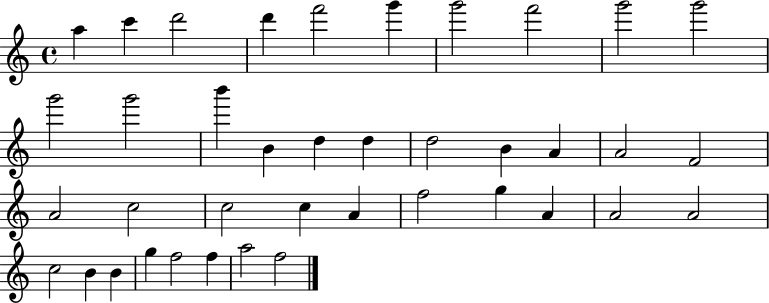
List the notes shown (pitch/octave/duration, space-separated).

A5/q C6/q D6/h D6/q F6/h G6/q G6/h F6/h G6/h G6/h G6/h G6/h B6/q B4/q D5/q D5/q D5/h B4/q A4/q A4/h F4/h A4/h C5/h C5/h C5/q A4/q F5/h G5/q A4/q A4/h A4/h C5/h B4/q B4/q G5/q F5/h F5/q A5/h F5/h